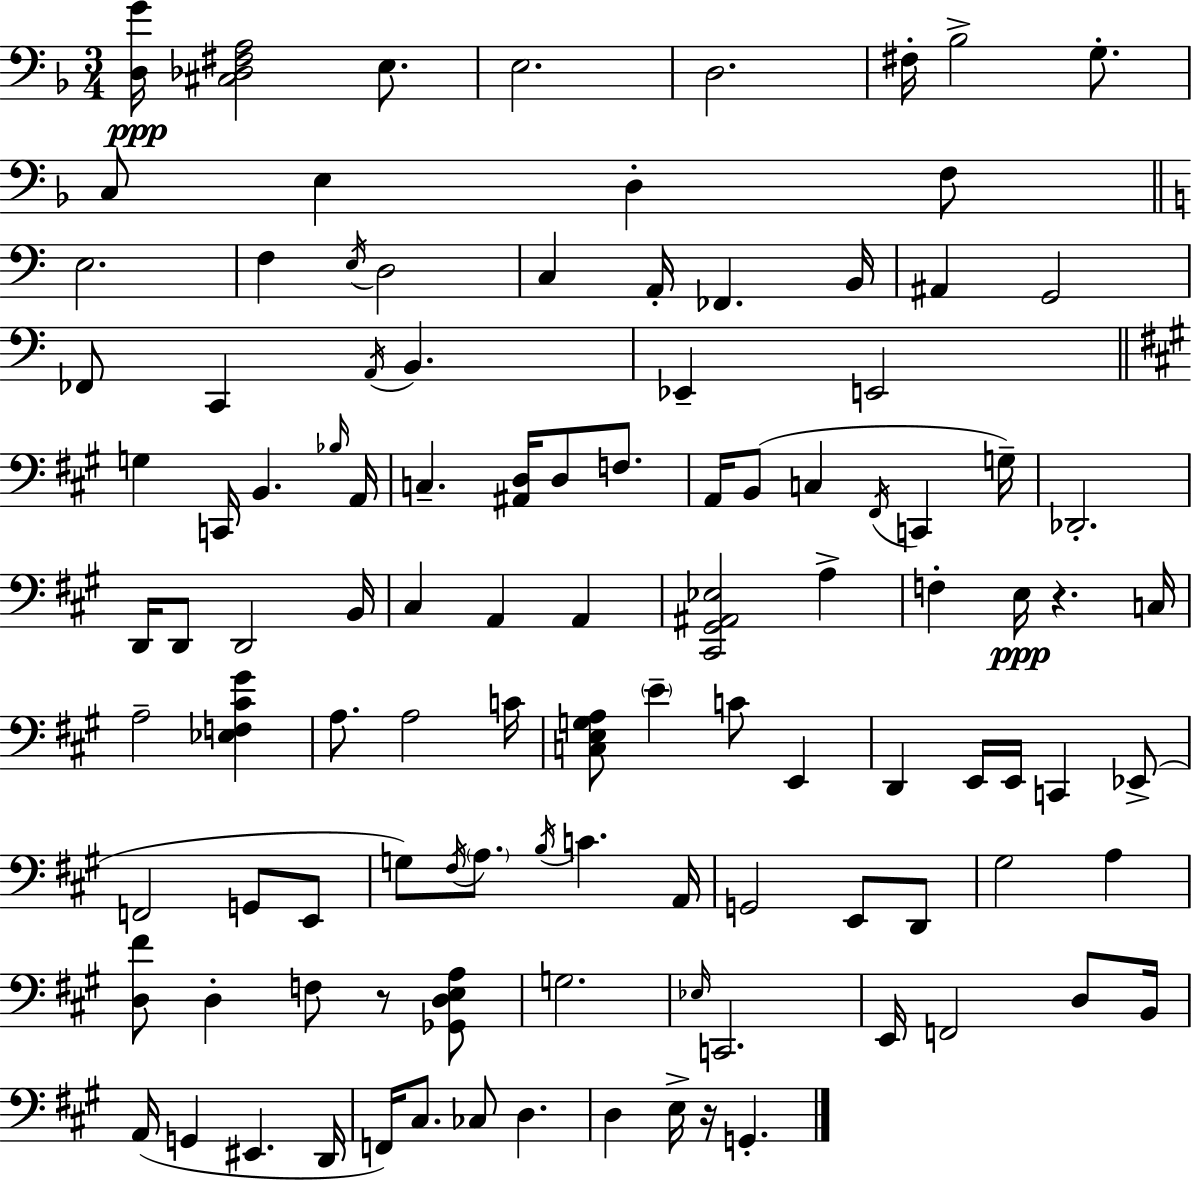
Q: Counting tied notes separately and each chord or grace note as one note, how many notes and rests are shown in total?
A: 109